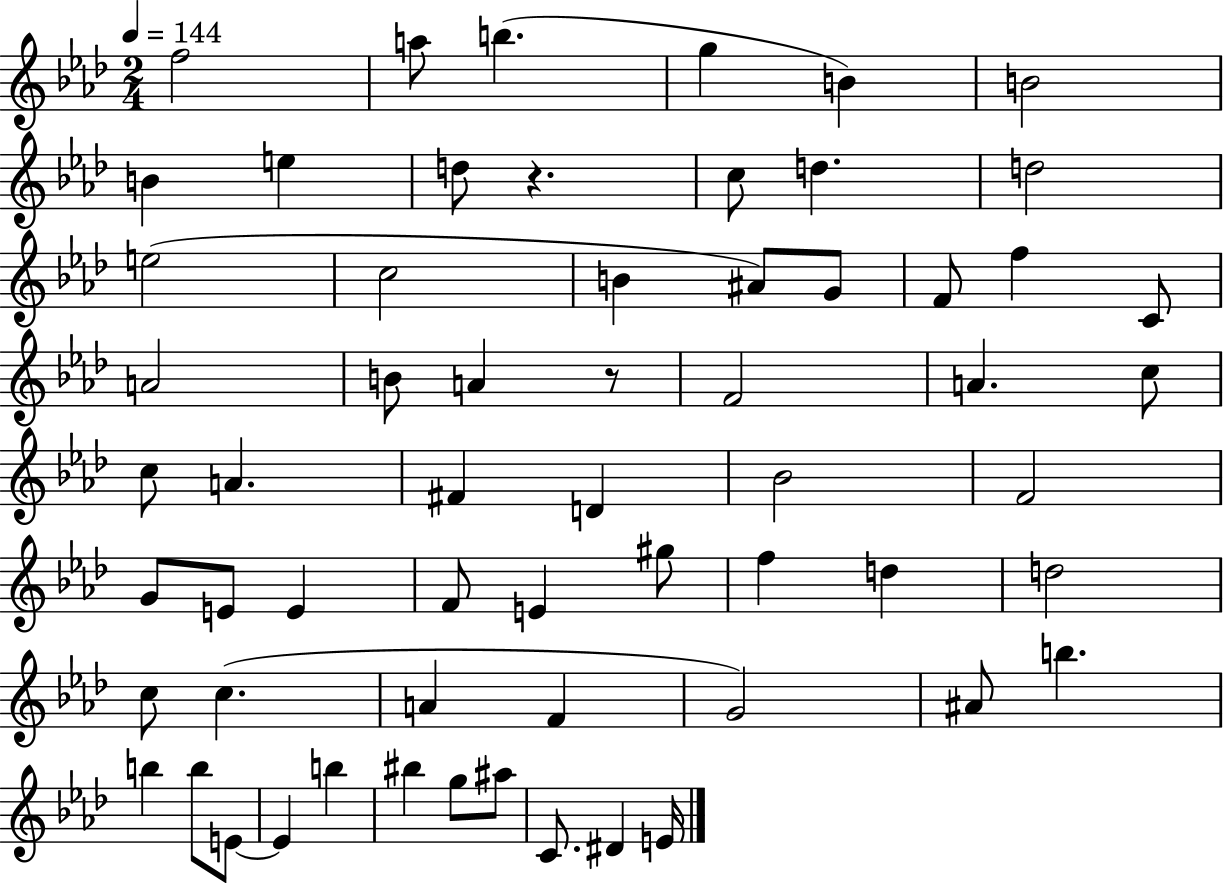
{
  \clef treble
  \numericTimeSignature
  \time 2/4
  \key aes \major
  \tempo 4 = 144
  f''2 | a''8 b''4.( | g''4 b'4) | b'2 | \break b'4 e''4 | d''8 r4. | c''8 d''4. | d''2 | \break e''2( | c''2 | b'4 ais'8) g'8 | f'8 f''4 c'8 | \break a'2 | b'8 a'4 r8 | f'2 | a'4. c''8 | \break c''8 a'4. | fis'4 d'4 | bes'2 | f'2 | \break g'8 e'8 e'4 | f'8 e'4 gis''8 | f''4 d''4 | d''2 | \break c''8 c''4.( | a'4 f'4 | g'2) | ais'8 b''4. | \break b''4 b''8 e'8~ | e'4 b''4 | bis''4 g''8 ais''8 | c'8. dis'4 e'16 | \break \bar "|."
}